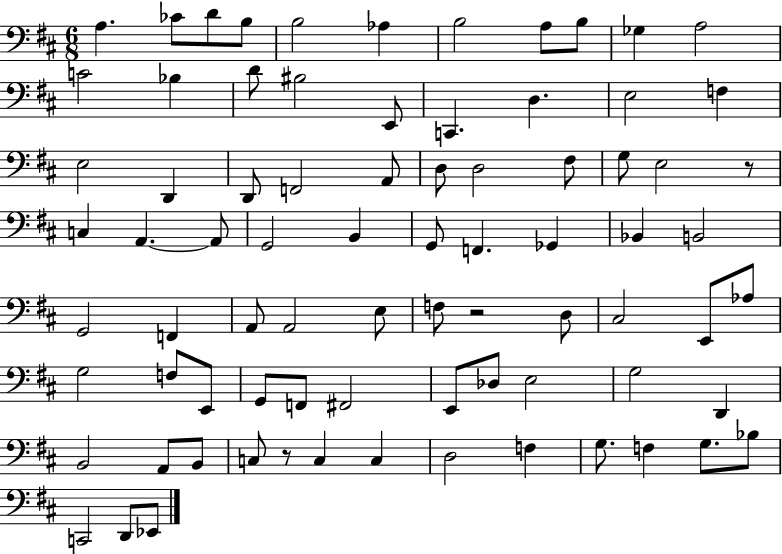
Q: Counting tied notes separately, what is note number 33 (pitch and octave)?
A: A2